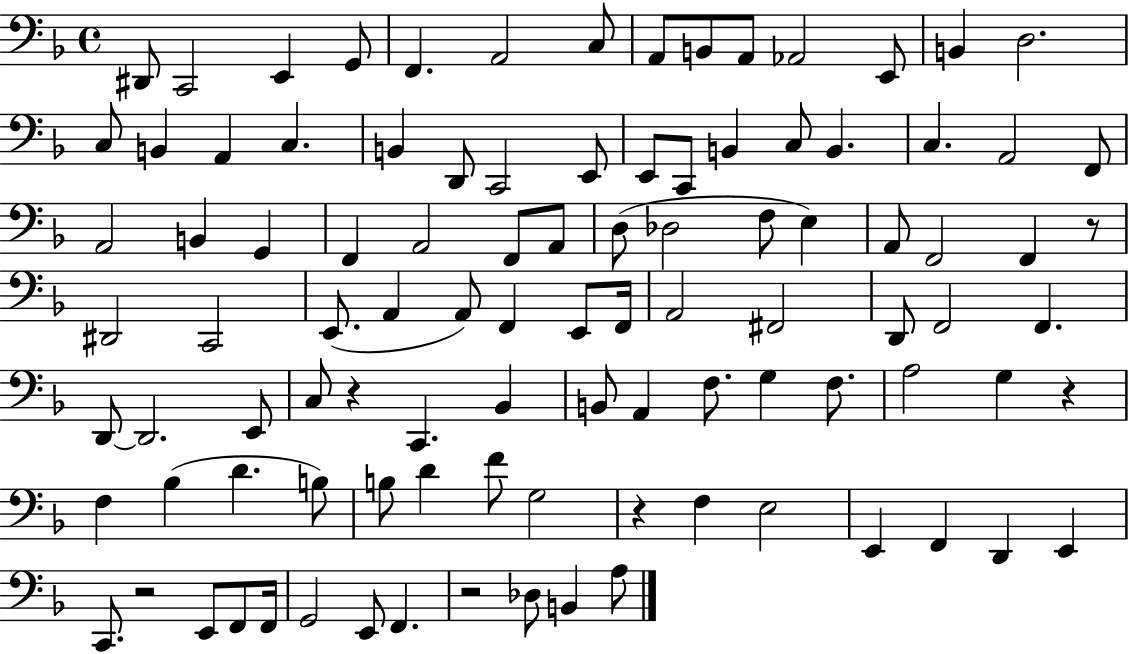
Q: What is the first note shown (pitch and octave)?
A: D#2